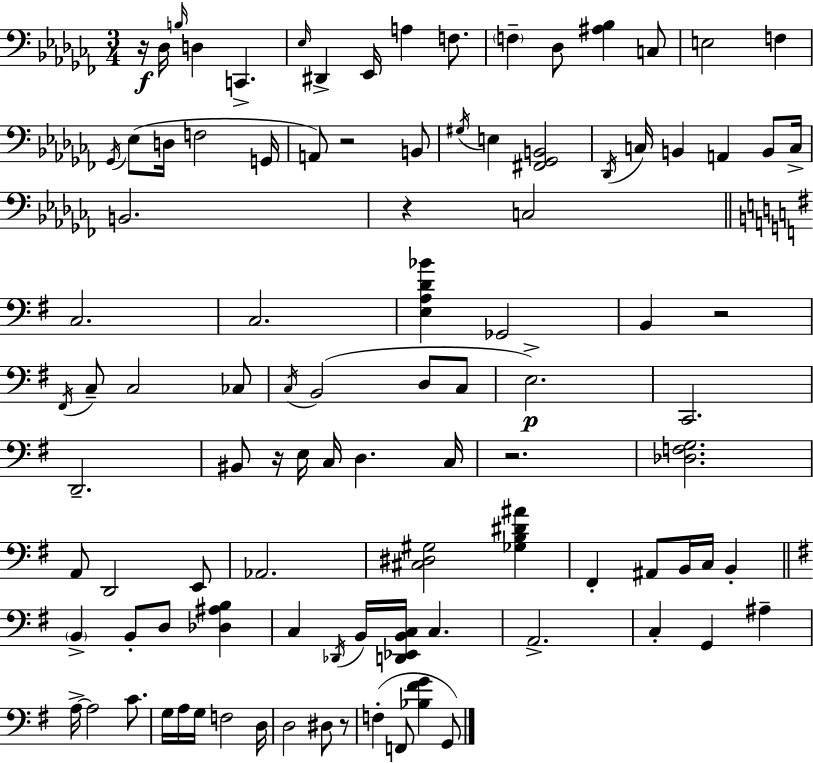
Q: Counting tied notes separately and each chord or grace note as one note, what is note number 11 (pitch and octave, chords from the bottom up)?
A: Db3